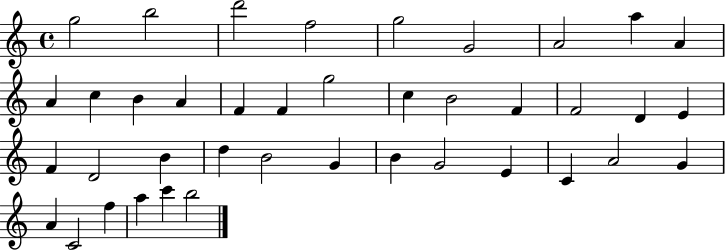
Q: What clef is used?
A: treble